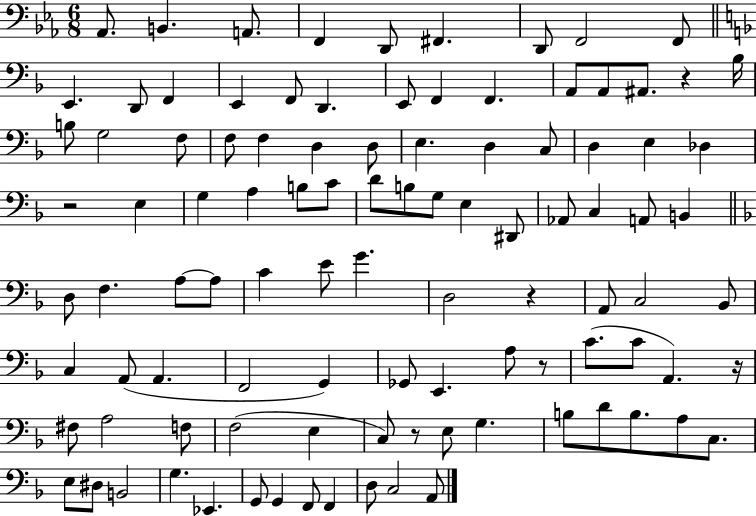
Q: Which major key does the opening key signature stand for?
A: Eb major